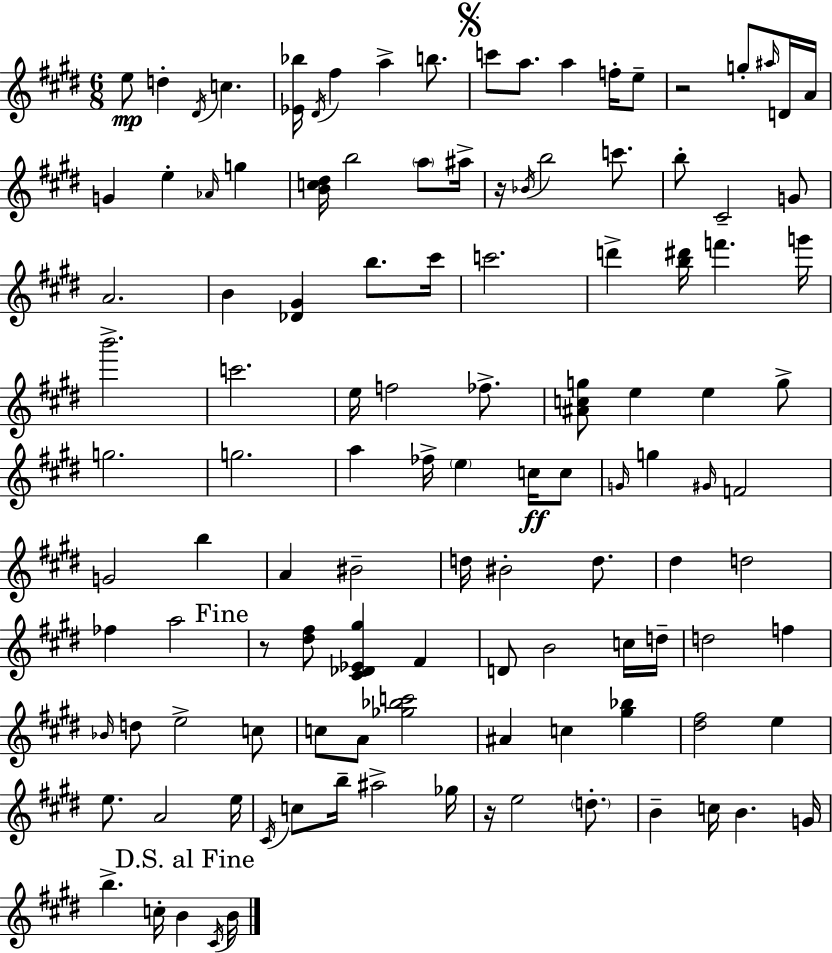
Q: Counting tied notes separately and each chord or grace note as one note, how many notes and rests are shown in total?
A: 117